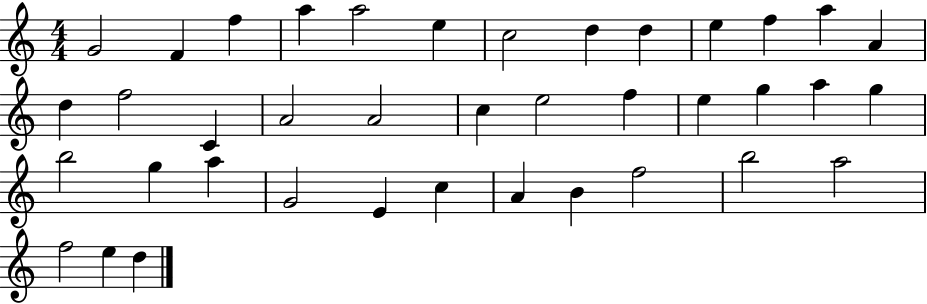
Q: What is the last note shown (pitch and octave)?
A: D5